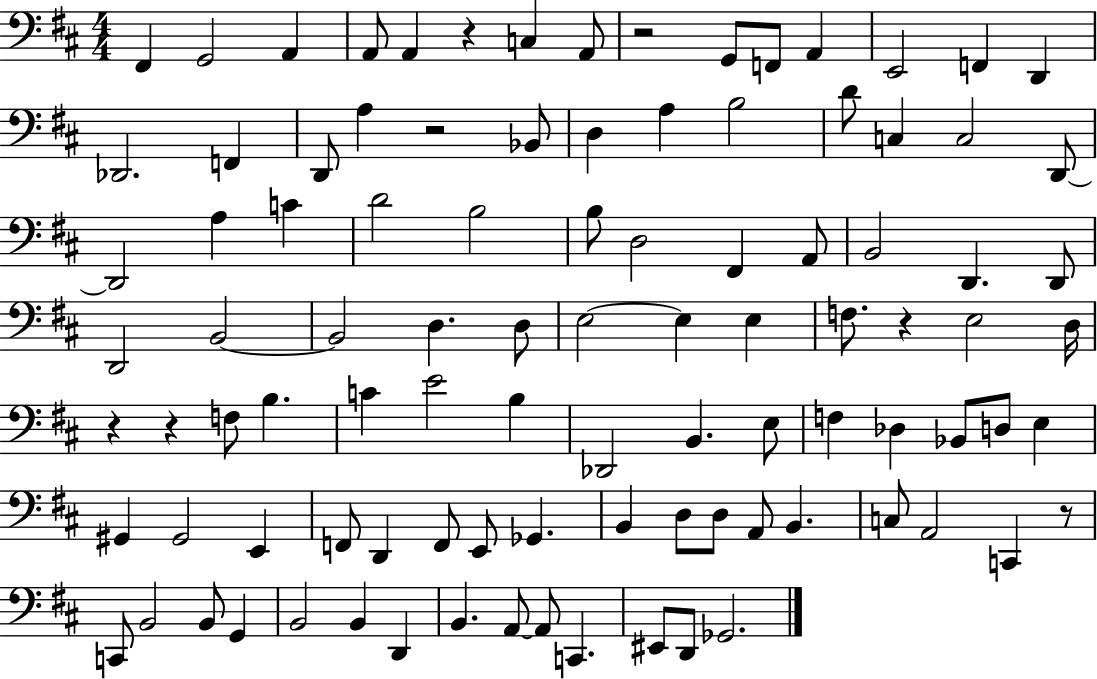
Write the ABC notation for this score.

X:1
T:
M:4/4
L:1/8
K:D clef=bass
F,,2 G,,4 A,,2 | A,, A,,2 z2 =C,2 A,, | z4 G,, =F,, A,,2 | E,,4 =F,,2 D,,2 |
_D,,6 =F,,2 | D,, A,2 z4 _B,, | D,2 A,2 B,4 | D =C,2 =C,4 D,,- |
D,,4 A,2 =C2 | D4 B,4 | B, D,4 F,,2 A,, | B,,4 D,,3 D,, |
D,,4 B,,4- | B,,4 D,3 D, | E,4- E,2 E,2 | =F,3/2 z2 E,4 D,/2 |
z2 z2 =F, B,3 | =C2 E4 B,2 | _D,,4 B,,3 E, | =F,2 _D,2 _B,, =D, E,2 |
^G,,2 ^G,,4 E,,2 | =F,, D,,2 =F,, E,, _G,,3 | B,,2 D, D, A,, B,,3 | =C, A,,4 =C,,2 z |
=C,, B,,4 B,, G,,2 | B,,4 B,,2 D,,2 | B,,3 A,,- A,, =C,,3 | ^E,, D,, _G,,6 |]